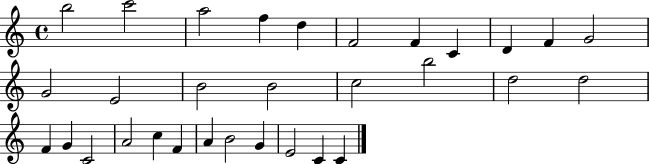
X:1
T:
M:C
L:1/8
K:C
b4 c'4 | a4 f2 d2 | F4 F2 C2 | D2 F2 G4 |
G4 E4 | B4 B4 | c4 b4 | d4 d4 |
F2 G2 C4 | A4 c2 F2 | A2 B4 G2 | E4 C2 C2 |]